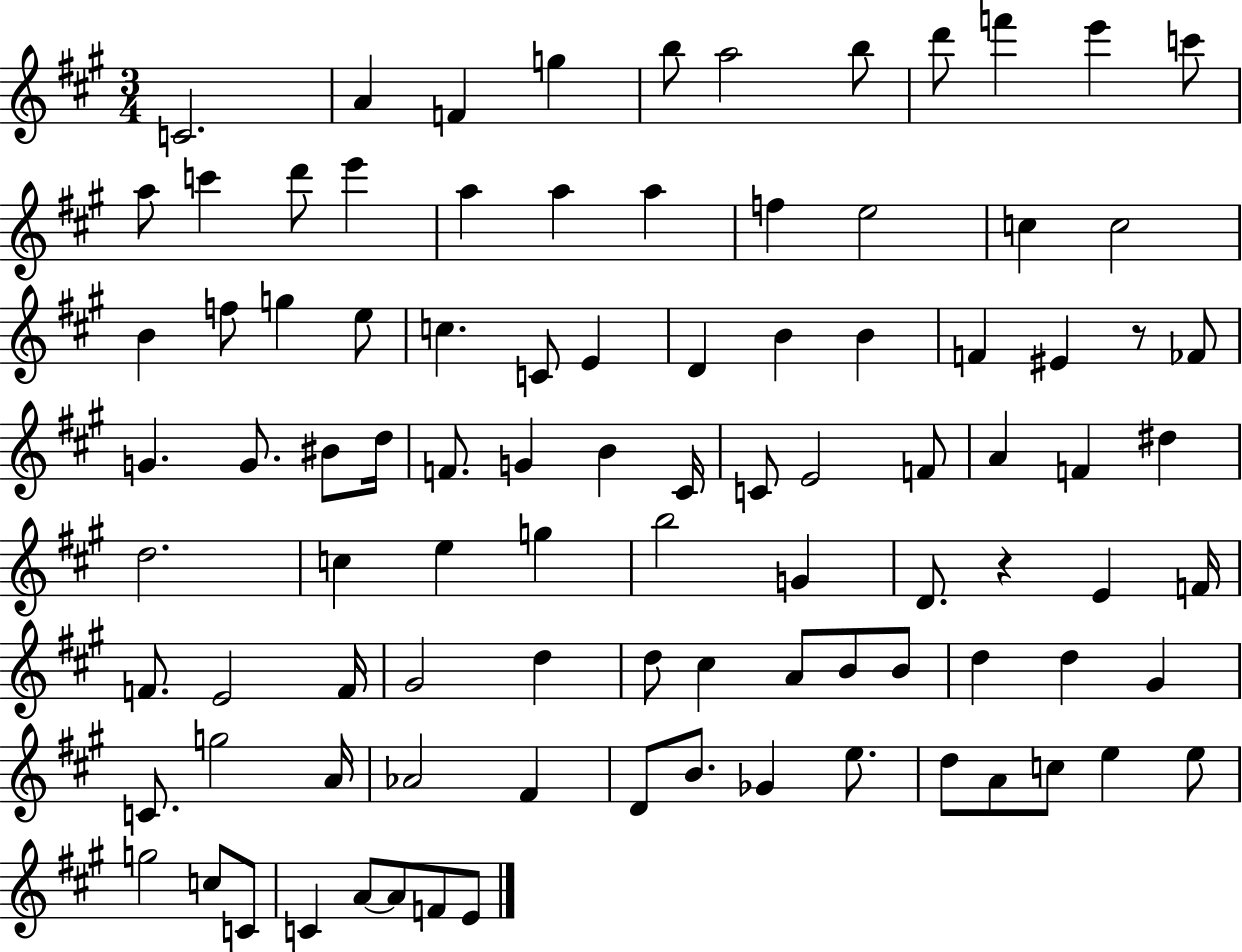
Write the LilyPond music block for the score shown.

{
  \clef treble
  \numericTimeSignature
  \time 3/4
  \key a \major
  c'2. | a'4 f'4 g''4 | b''8 a''2 b''8 | d'''8 f'''4 e'''4 c'''8 | \break a''8 c'''4 d'''8 e'''4 | a''4 a''4 a''4 | f''4 e''2 | c''4 c''2 | \break b'4 f''8 g''4 e''8 | c''4. c'8 e'4 | d'4 b'4 b'4 | f'4 eis'4 r8 fes'8 | \break g'4. g'8. bis'8 d''16 | f'8. g'4 b'4 cis'16 | c'8 e'2 f'8 | a'4 f'4 dis''4 | \break d''2. | c''4 e''4 g''4 | b''2 g'4 | d'8. r4 e'4 f'16 | \break f'8. e'2 f'16 | gis'2 d''4 | d''8 cis''4 a'8 b'8 b'8 | d''4 d''4 gis'4 | \break c'8. g''2 a'16 | aes'2 fis'4 | d'8 b'8. ges'4 e''8. | d''8 a'8 c''8 e''4 e''8 | \break g''2 c''8 c'8 | c'4 a'8~ a'8 f'8 e'8 | \bar "|."
}